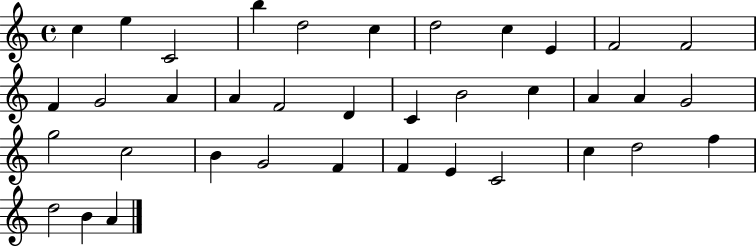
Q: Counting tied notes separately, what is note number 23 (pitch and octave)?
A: G4